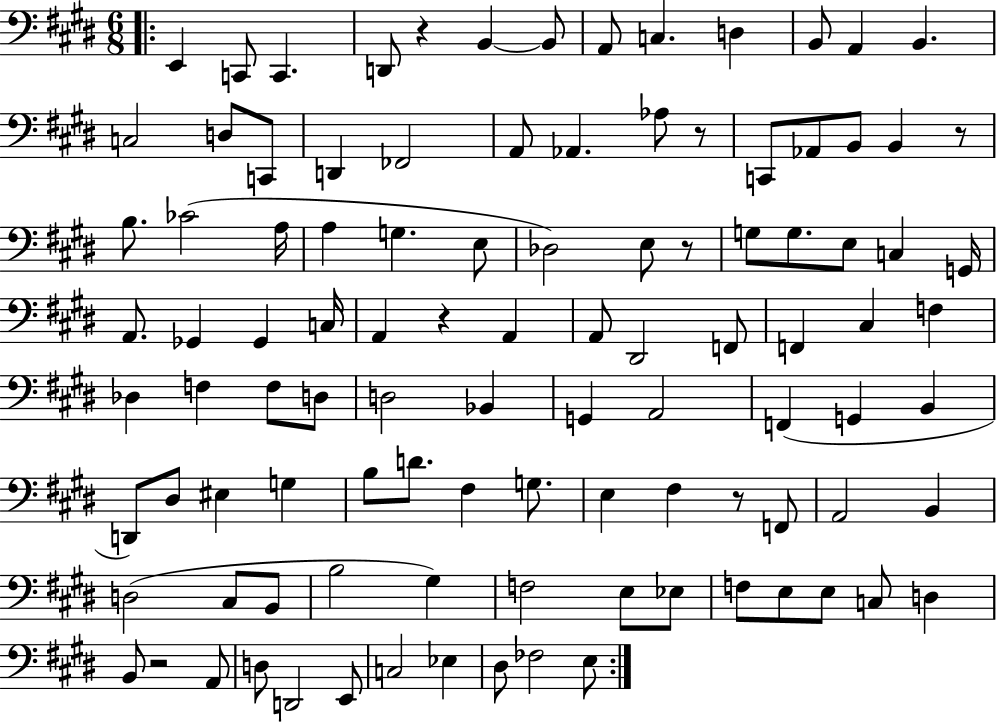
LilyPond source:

{
  \clef bass
  \numericTimeSignature
  \time 6/8
  \key e \major
  \repeat volta 2 { \bar ".|:" e,4 c,8 c,4. | d,8 r4 b,4~ b,8 | a,8 c4. d4 | b,8 a,4 b,4. | \break c2 d8 c,8 | d,4 fes,2 | a,8 aes,4. aes8 r8 | c,8 aes,8 b,8 b,4 r8 | \break b8. ces'2( a16 | a4 g4. e8 | des2) e8 r8 | g8 g8. e8 c4 g,16 | \break a,8. ges,4 ges,4 c16 | a,4 r4 a,4 | a,8 dis,2 f,8 | f,4 cis4 f4 | \break des4 f4 f8 d8 | d2 bes,4 | g,4 a,2 | f,4( g,4 b,4 | \break d,8) dis8 eis4 g4 | b8 d'8. fis4 g8. | e4 fis4 r8 f,8 | a,2 b,4 | \break d2( cis8 b,8 | b2 gis4) | f2 e8 ees8 | f8 e8 e8 c8 d4 | \break b,8 r2 a,8 | d8 d,2 e,8 | c2 ees4 | dis8 fes2 e8 | \break }
}